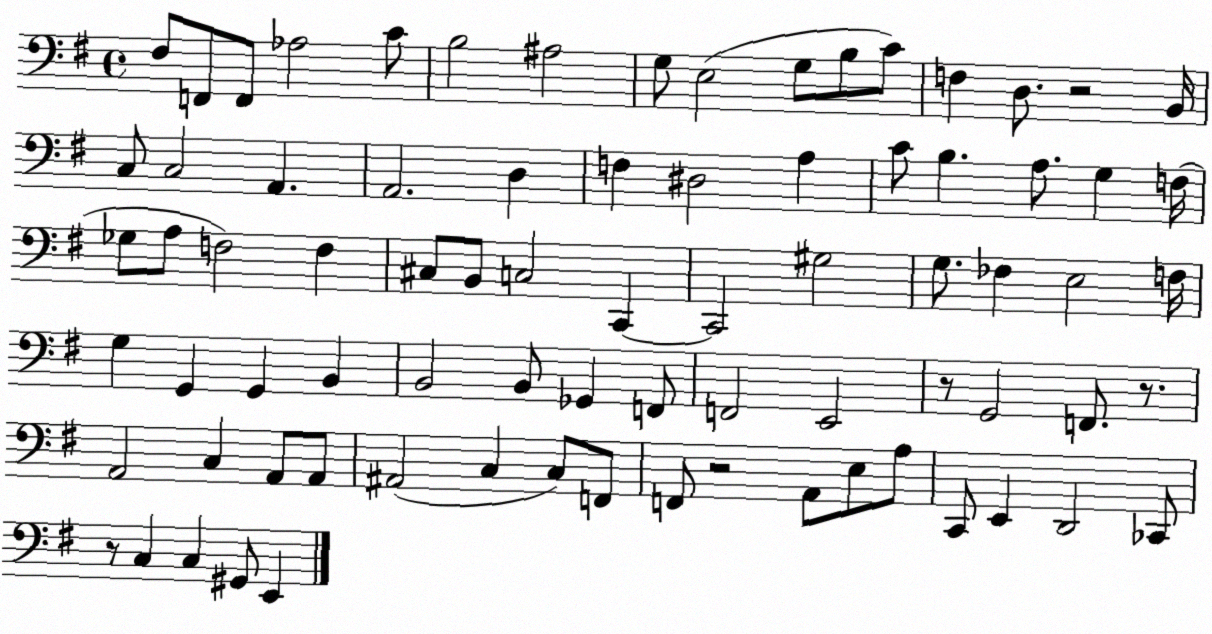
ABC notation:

X:1
T:
M:C
L:1/8
K:G clef=bass
F, =F,, =F,, _A,4 C | B,4 ^A,4 | G, (E,4 G, B, C) | =F,2 D,3/2 z4 B,,/2 |
C, C,4 A,,3 | A,,6 D,2 | =F,2 ^D,4 A,2 | C B,3 A,3/2 G,2 (=F,/2 |
_G, A, =F,4) =F,2 | ^C, B,, =C,4 =C,,2- | C,,4 ^G,4 | G,3/2 _F,2 E,4 =F,/2 |
G,2 G,,2 G,,2 B,,2 | B,,4 B,, _G,,2 =F,, | =F,,4 E,,4 | z G,,4 =F,,3/2 z3/2 |
A,,4 C,2 A,, A,, | (^A,,4 C,2 C,) =F,, | =F,, z4 A,, E, A, | C,, E,,2 D,,4 _C,, |
z C,2 C,2 ^G,, E,,2 |]